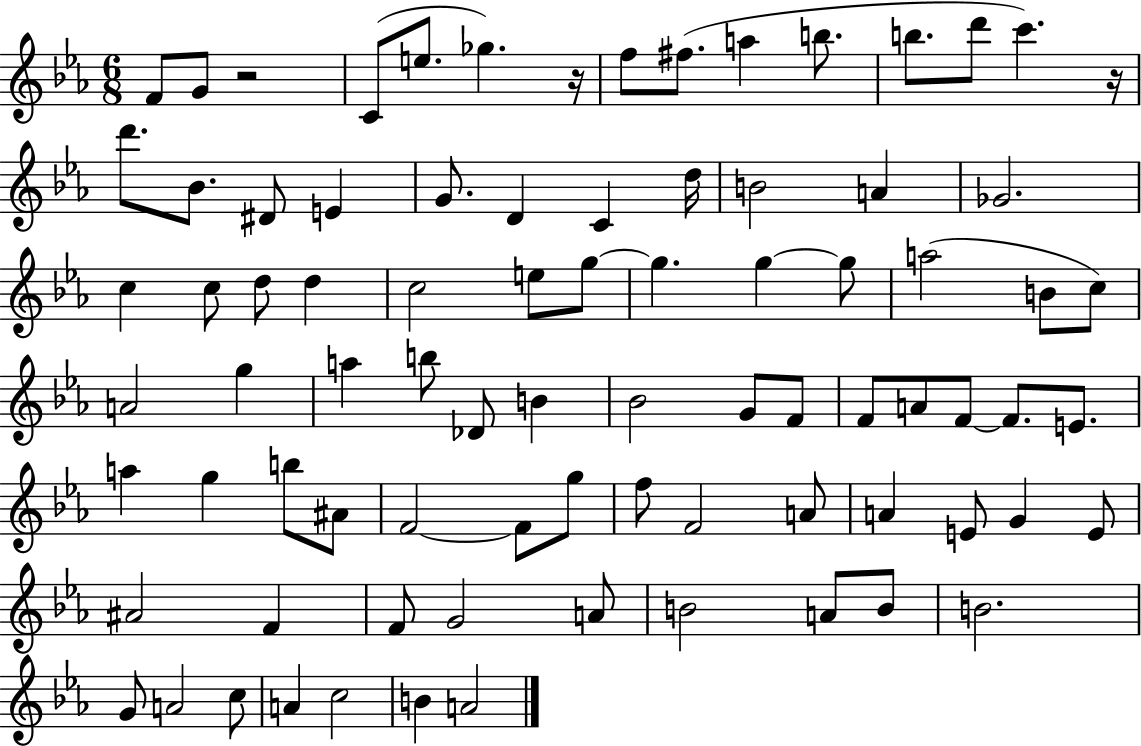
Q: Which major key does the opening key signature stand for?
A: Eb major